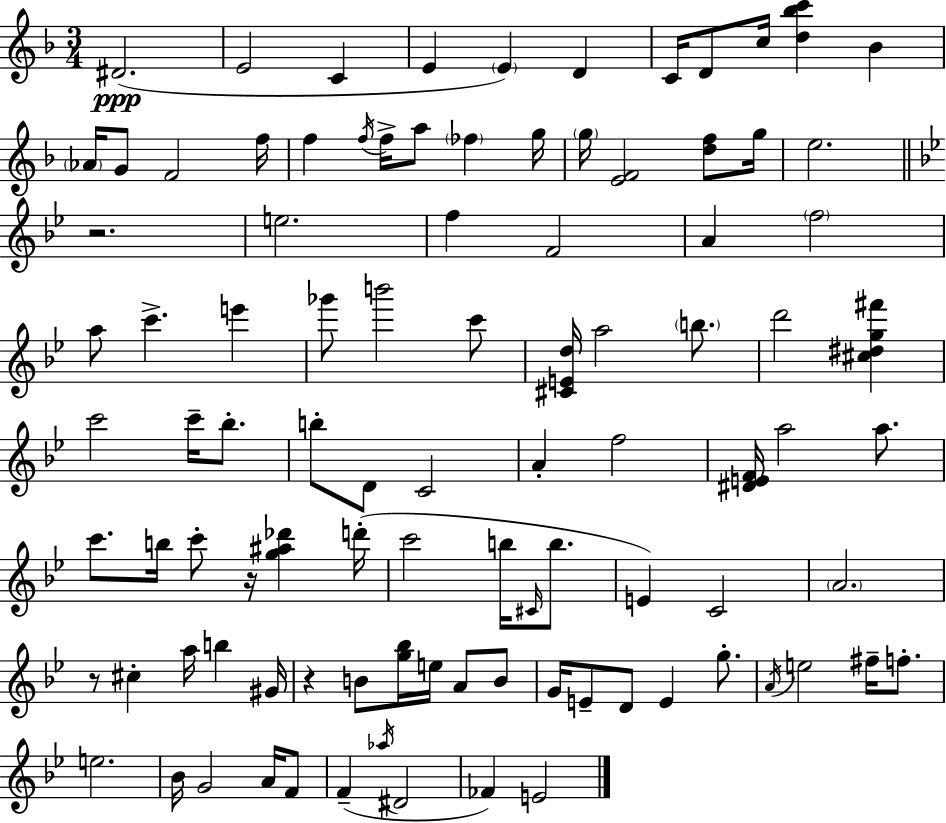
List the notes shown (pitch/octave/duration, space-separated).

D#4/h. E4/h C4/q E4/q E4/q D4/q C4/s D4/e C5/s [D5,Bb5,C6]/q Bb4/q Ab4/s G4/e F4/h F5/s F5/q {F5/s} F5/s A5/e Fb5/q G5/s G5/s [E4,F4]/h [D5,F5]/e G5/s E5/h. R/h. E5/h. F5/q F4/h A4/q F5/h A5/e C6/q. E6/q Gb6/e B6/h C6/e [C#4,E4,D5]/s A5/h B5/e. D6/h [C#5,D#5,G5,F#6]/q C6/h C6/s Bb5/e. B5/e D4/e C4/h A4/q F5/h [D#4,E4,F4]/s A5/h A5/e. C6/e. B5/s C6/e R/s [G5,A#5,Db6]/q D6/s C6/h B5/s {C#4/s} B5/e. E4/q C4/h A4/h. R/e C#5/q A5/s B5/q G#4/s R/q B4/e [G5,Bb5]/s E5/s A4/e B4/e G4/s E4/e D4/e E4/q G5/e. {A4/s} E5/h F#5/s F5/e. E5/h. Bb4/s G4/h A4/s F4/e F4/q {Ab5/s} D#4/h Fb4/q E4/h